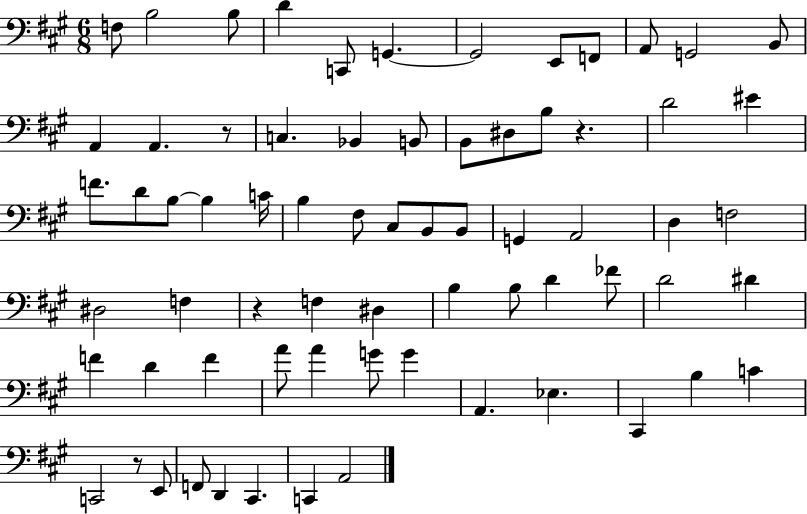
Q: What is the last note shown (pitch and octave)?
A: A2